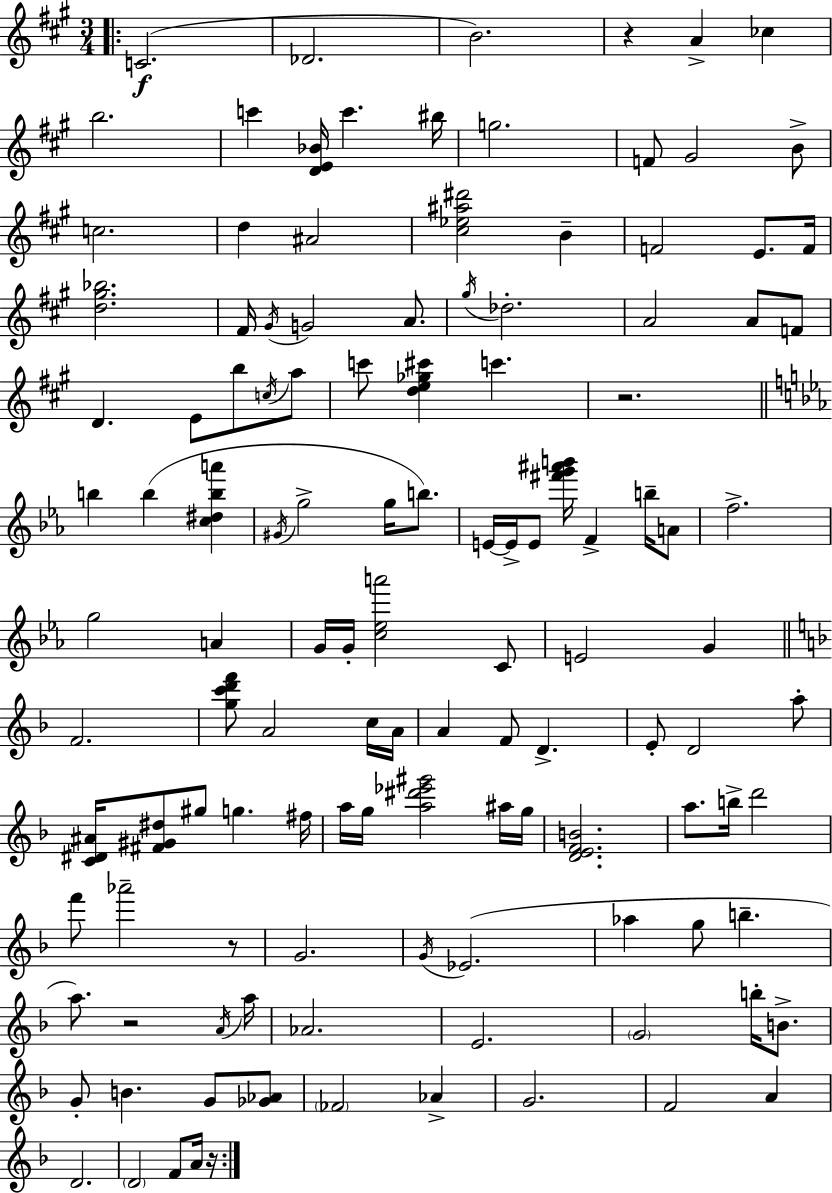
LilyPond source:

{
  \clef treble
  \numericTimeSignature
  \time 3/4
  \key a \major
  \repeat volta 2 { \bar ".|:" c'2.(\f | des'2. | b'2.) | r4 a'4-> ces''4 | \break b''2. | c'''4 <d' e' bes'>16 c'''4. bis''16 | g''2. | f'8 gis'2 b'8-> | \break c''2. | d''4 ais'2 | <cis'' ees'' ais'' dis'''>2 b'4-- | f'2 e'8. f'16 | \break <d'' gis'' bes''>2. | fis'16 \acciaccatura { gis'16 } g'2 a'8. | \acciaccatura { gis''16 } des''2.-. | a'2 a'8 f'8 | \break d'4. e'8 b''8 \acciaccatura { c''16 } a''8 | c'''8 <d'' e'' ges'' cis'''>4 c'''4. | r2. | \bar "||" \break \key c \minor b''4 b''4( <c'' dis'' b'' a'''>4 | \acciaccatura { gis'16 } g''2-> g''16 b''8.) | e'16~ e'16-> e'8 <fis''' g''' ais''' b'''>16 f'4-> b''16-- a'8 | f''2.-> | \break g''2 a'4 | g'16 g'16-. <c'' ees'' a'''>2 c'8 | e'2 g'4 | \bar "||" \break \key d \minor f'2. | <g'' c''' d''' f'''>8 a'2 c''16 a'16 | a'4 f'8 d'4.-> | e'8-. d'2 a''8-. | \break <c' dis' ais'>16 <fis' gis' dis''>8 gis''8 g''4. fis''16 | a''16 g''16 <a'' dis''' ees''' gis'''>2 ais''16 g''16 | <d' e' f' b'>2. | a''8. b''16-> d'''2 | \break f'''8 aes'''2-- r8 | g'2. | \acciaccatura { g'16 }( ees'2. | aes''4 g''8 b''4.-- | \break a''8.) r2 \acciaccatura { a'16 } a''16 | aes'2. | e'2. | \parenthesize g'2 b''16-. b'8.-> | \break g'8-. b'4. g'8 <ges' aes'>8 | \parenthesize fes'2 aes'4-> | g'2. | f'2 a'4 | \break d'2. | \parenthesize d'2 f'8 a'16 r16 | }
}